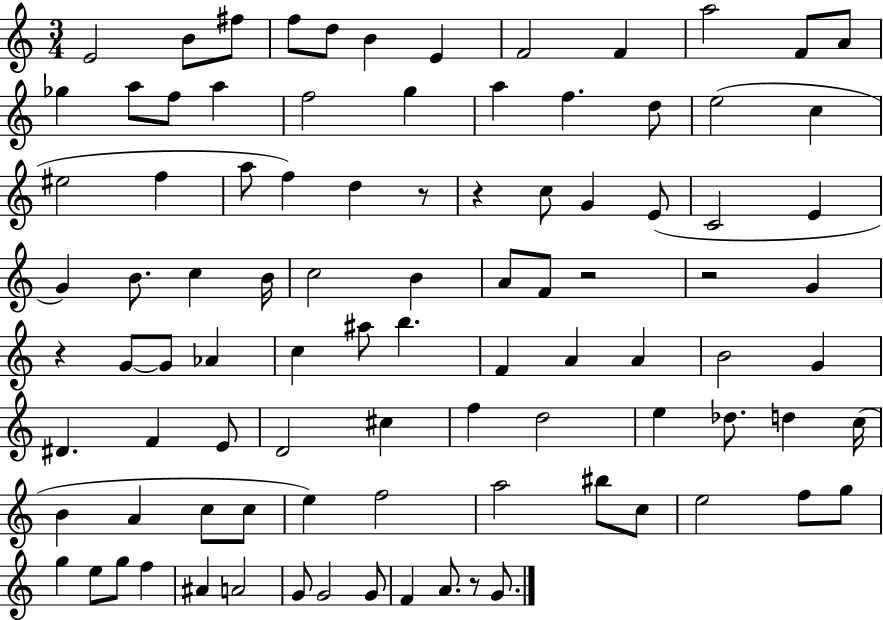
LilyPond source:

{
  \clef treble
  \numericTimeSignature
  \time 3/4
  \key c \major
  e'2 b'8 fis''8 | f''8 d''8 b'4 e'4 | f'2 f'4 | a''2 f'8 a'8 | \break ges''4 a''8 f''8 a''4 | f''2 g''4 | a''4 f''4. d''8 | e''2( c''4 | \break eis''2 f''4 | a''8 f''4) d''4 r8 | r4 c''8 g'4 e'8( | c'2 e'4 | \break g'4) b'8. c''4 b'16 | c''2 b'4 | a'8 f'8 r2 | r2 g'4 | \break r4 g'8~ g'8 aes'4 | c''4 ais''8 b''4. | f'4 a'4 a'4 | b'2 g'4 | \break dis'4. f'4 e'8 | d'2 cis''4 | f''4 d''2 | e''4 des''8. d''4 c''16( | \break b'4 a'4 c''8 c''8 | e''4) f''2 | a''2 bis''8 c''8 | e''2 f''8 g''8 | \break g''4 e''8 g''8 f''4 | ais'4 a'2 | g'8 g'2 g'8 | f'4 a'8. r8 g'8. | \break \bar "|."
}